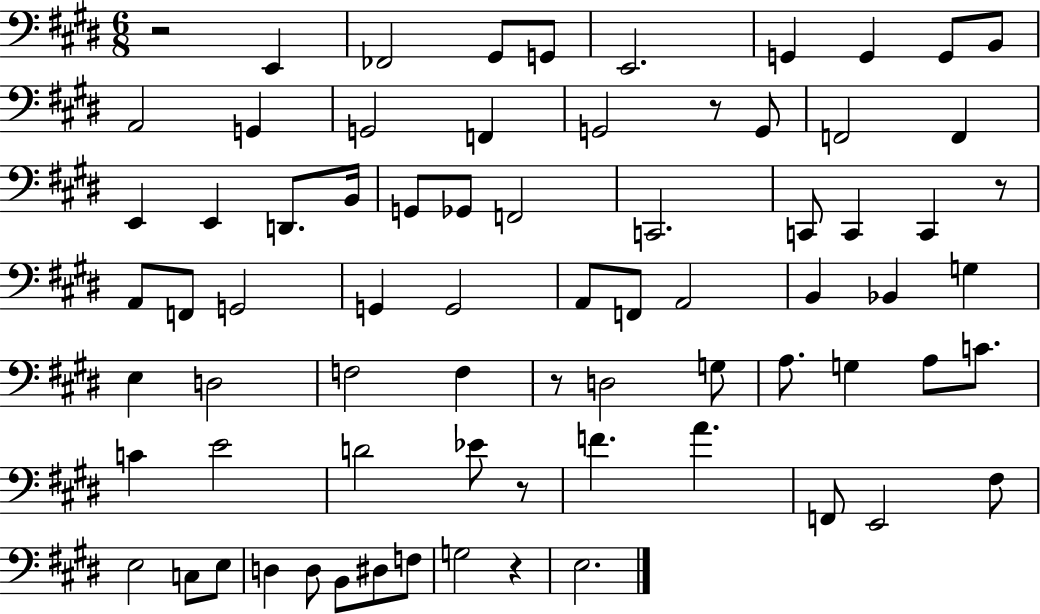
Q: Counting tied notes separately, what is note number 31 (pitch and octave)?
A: G2